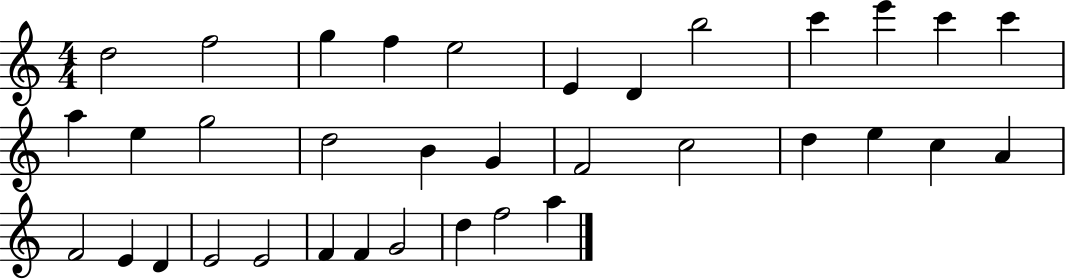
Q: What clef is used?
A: treble